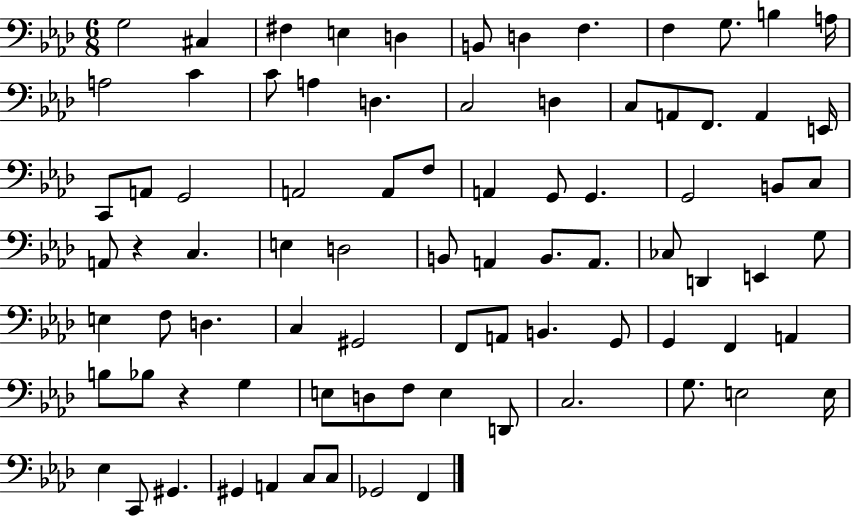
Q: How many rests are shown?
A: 2